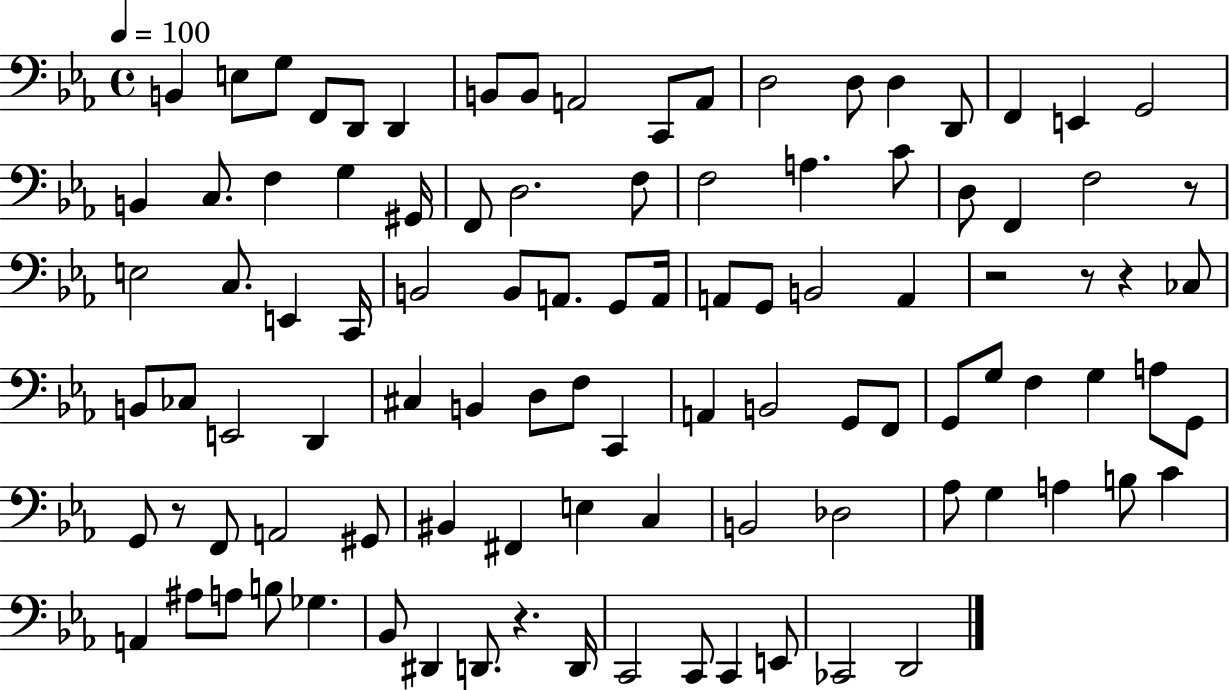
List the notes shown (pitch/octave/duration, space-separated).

B2/q E3/e G3/e F2/e D2/e D2/q B2/e B2/e A2/h C2/e A2/e D3/h D3/e D3/q D2/e F2/q E2/q G2/h B2/q C3/e. F3/q G3/q G#2/s F2/e D3/h. F3/e F3/h A3/q. C4/e D3/e F2/q F3/h R/e E3/h C3/e. E2/q C2/s B2/h B2/e A2/e. G2/e A2/s A2/e G2/e B2/h A2/q R/h R/e R/q Cb3/e B2/e Cb3/e E2/h D2/q C#3/q B2/q D3/e F3/e C2/q A2/q B2/h G2/e F2/e G2/e G3/e F3/q G3/q A3/e G2/e G2/e R/e F2/e A2/h G#2/e B#2/q F#2/q E3/q C3/q B2/h Db3/h Ab3/e G3/q A3/q B3/e C4/q A2/q A#3/e A3/e B3/e Gb3/q. Bb2/e D#2/q D2/e. R/q. D2/s C2/h C2/e C2/q E2/e Cb2/h D2/h